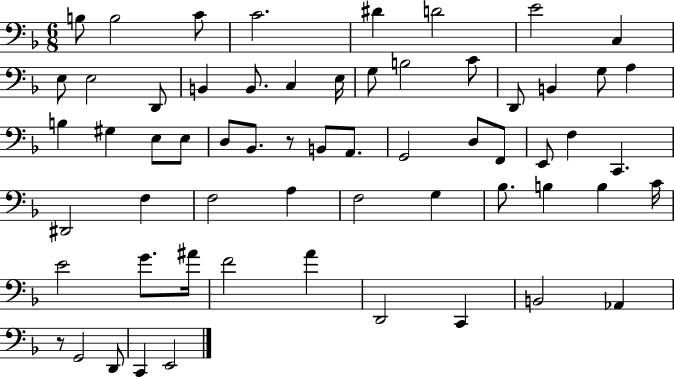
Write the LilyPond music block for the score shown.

{
  \clef bass
  \numericTimeSignature
  \time 6/8
  \key f \major
  b8 b2 c'8 | c'2. | dis'4 d'2 | e'2 c4 | \break e8 e2 d,8 | b,4 b,8. c4 e16 | g8 b2 c'8 | d,8 b,4 g8 a4 | \break b4 gis4 e8 e8 | d8 bes,8. r8 b,8 a,8. | g,2 d8 f,8 | e,8 f4 c,4. | \break dis,2 f4 | f2 a4 | f2 g4 | bes8. b4 b4 c'16 | \break e'2 g'8. ais'16 | f'2 a'4 | d,2 c,4 | b,2 aes,4 | \break r8 g,2 d,8 | c,4 e,2 | \bar "|."
}